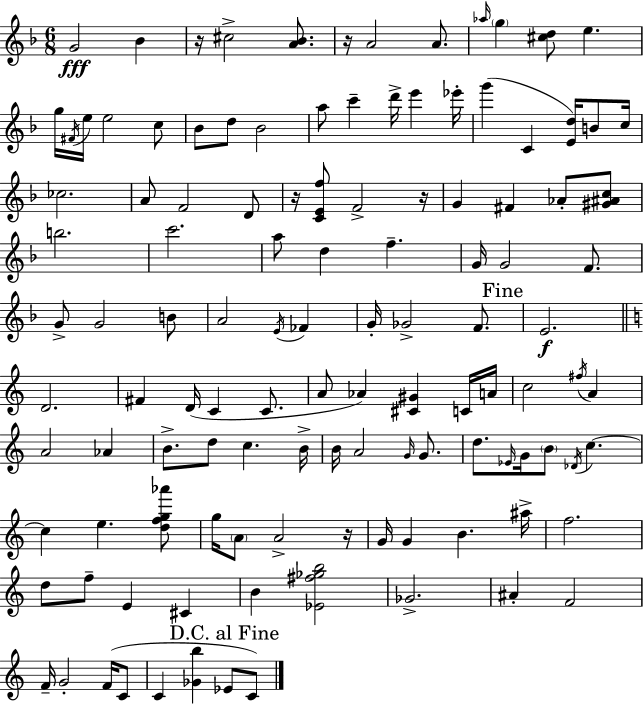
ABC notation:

X:1
T:
M:6/8
L:1/8
K:F
!fff!G4 B2 | z/2 !accent!^c4 [AB]3/2 | z/2 A4 A3/2 | {_a/2} g2 [^cd] e3 |
g/2 {/^F/2} e/2 e4 c | B d B4 | a !tenuto!c'2 !accent!d'/2 e'2 ._e'/2 | (g'2 C2 [Ed]/2) =B c/2 |
_c6 | A F4 D | z/2 [CEf] !accent!F4 z/2 | G2 ^F2 ._A [^G^Ac] |
=b6 | c'6 | a d2 !tenuto!f3 | G/2 G4 F3/2 |
!accent!G G4 =B | A4 {/E/2} _F2 | .G/2 !accent!_G4 F3/2 "^Fine"| !f!E6 ||
K:C
D6 | ^F2 (D/2 C2 C3/2 | A _A2) [^C^G]2 =C/2 =A/2 | c4 {/^f/2} A2 |
A4 _A2 | !accent!B3/2 d c3 !accent!B/2 | B/2 A4 {G/2} G3/2 | d3/2 {_E/2} G/2 B {/_D/2} c3- |
c2 e3 [dfg_a'] | g/2 A !accent!A4 z/2 | G/2 G2 B3 !accent!^a/2 | f6 |
d !tenuto!f E2 ^C2 | B2 [_E^f_gb]4 | !accent!_G6 | .^A2 F4 |
!tenuto!F/2 .G4 (F/2 C | C2 [_Gb]2 _E C) "^D.C. al Fine"|]